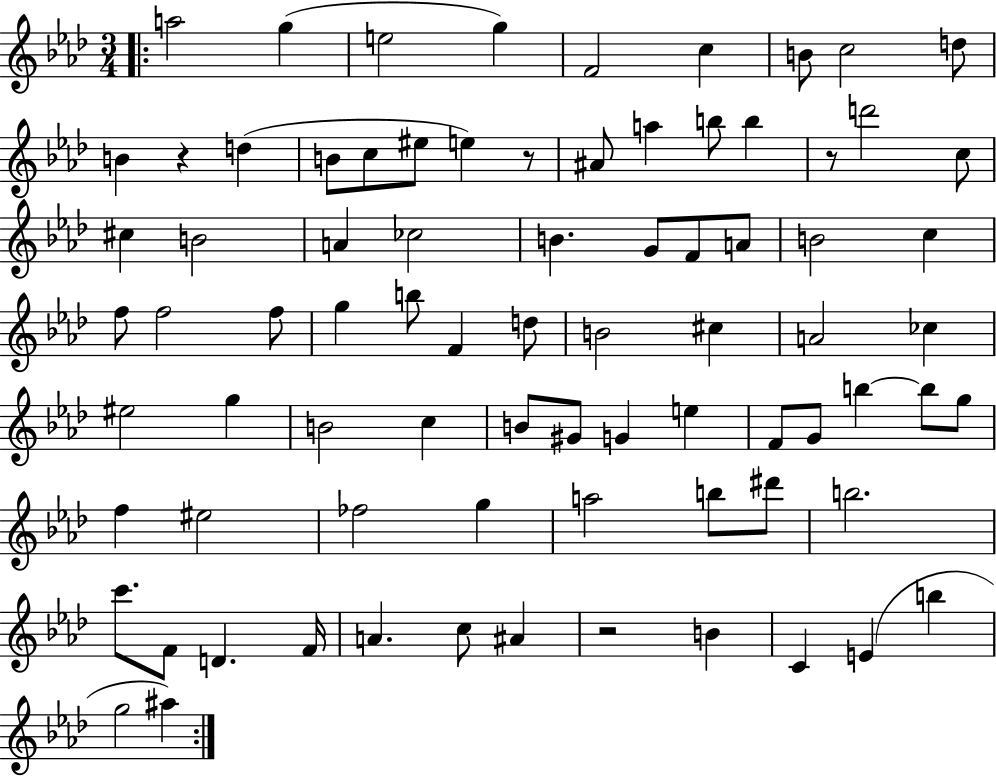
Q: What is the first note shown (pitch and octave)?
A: A5